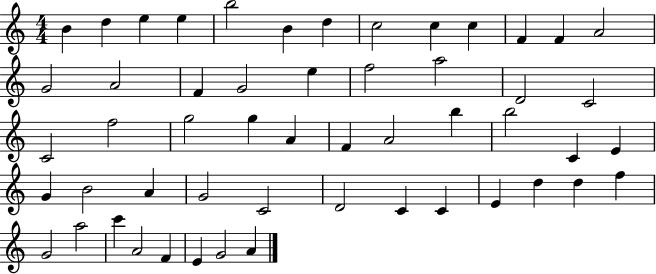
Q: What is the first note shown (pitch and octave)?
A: B4